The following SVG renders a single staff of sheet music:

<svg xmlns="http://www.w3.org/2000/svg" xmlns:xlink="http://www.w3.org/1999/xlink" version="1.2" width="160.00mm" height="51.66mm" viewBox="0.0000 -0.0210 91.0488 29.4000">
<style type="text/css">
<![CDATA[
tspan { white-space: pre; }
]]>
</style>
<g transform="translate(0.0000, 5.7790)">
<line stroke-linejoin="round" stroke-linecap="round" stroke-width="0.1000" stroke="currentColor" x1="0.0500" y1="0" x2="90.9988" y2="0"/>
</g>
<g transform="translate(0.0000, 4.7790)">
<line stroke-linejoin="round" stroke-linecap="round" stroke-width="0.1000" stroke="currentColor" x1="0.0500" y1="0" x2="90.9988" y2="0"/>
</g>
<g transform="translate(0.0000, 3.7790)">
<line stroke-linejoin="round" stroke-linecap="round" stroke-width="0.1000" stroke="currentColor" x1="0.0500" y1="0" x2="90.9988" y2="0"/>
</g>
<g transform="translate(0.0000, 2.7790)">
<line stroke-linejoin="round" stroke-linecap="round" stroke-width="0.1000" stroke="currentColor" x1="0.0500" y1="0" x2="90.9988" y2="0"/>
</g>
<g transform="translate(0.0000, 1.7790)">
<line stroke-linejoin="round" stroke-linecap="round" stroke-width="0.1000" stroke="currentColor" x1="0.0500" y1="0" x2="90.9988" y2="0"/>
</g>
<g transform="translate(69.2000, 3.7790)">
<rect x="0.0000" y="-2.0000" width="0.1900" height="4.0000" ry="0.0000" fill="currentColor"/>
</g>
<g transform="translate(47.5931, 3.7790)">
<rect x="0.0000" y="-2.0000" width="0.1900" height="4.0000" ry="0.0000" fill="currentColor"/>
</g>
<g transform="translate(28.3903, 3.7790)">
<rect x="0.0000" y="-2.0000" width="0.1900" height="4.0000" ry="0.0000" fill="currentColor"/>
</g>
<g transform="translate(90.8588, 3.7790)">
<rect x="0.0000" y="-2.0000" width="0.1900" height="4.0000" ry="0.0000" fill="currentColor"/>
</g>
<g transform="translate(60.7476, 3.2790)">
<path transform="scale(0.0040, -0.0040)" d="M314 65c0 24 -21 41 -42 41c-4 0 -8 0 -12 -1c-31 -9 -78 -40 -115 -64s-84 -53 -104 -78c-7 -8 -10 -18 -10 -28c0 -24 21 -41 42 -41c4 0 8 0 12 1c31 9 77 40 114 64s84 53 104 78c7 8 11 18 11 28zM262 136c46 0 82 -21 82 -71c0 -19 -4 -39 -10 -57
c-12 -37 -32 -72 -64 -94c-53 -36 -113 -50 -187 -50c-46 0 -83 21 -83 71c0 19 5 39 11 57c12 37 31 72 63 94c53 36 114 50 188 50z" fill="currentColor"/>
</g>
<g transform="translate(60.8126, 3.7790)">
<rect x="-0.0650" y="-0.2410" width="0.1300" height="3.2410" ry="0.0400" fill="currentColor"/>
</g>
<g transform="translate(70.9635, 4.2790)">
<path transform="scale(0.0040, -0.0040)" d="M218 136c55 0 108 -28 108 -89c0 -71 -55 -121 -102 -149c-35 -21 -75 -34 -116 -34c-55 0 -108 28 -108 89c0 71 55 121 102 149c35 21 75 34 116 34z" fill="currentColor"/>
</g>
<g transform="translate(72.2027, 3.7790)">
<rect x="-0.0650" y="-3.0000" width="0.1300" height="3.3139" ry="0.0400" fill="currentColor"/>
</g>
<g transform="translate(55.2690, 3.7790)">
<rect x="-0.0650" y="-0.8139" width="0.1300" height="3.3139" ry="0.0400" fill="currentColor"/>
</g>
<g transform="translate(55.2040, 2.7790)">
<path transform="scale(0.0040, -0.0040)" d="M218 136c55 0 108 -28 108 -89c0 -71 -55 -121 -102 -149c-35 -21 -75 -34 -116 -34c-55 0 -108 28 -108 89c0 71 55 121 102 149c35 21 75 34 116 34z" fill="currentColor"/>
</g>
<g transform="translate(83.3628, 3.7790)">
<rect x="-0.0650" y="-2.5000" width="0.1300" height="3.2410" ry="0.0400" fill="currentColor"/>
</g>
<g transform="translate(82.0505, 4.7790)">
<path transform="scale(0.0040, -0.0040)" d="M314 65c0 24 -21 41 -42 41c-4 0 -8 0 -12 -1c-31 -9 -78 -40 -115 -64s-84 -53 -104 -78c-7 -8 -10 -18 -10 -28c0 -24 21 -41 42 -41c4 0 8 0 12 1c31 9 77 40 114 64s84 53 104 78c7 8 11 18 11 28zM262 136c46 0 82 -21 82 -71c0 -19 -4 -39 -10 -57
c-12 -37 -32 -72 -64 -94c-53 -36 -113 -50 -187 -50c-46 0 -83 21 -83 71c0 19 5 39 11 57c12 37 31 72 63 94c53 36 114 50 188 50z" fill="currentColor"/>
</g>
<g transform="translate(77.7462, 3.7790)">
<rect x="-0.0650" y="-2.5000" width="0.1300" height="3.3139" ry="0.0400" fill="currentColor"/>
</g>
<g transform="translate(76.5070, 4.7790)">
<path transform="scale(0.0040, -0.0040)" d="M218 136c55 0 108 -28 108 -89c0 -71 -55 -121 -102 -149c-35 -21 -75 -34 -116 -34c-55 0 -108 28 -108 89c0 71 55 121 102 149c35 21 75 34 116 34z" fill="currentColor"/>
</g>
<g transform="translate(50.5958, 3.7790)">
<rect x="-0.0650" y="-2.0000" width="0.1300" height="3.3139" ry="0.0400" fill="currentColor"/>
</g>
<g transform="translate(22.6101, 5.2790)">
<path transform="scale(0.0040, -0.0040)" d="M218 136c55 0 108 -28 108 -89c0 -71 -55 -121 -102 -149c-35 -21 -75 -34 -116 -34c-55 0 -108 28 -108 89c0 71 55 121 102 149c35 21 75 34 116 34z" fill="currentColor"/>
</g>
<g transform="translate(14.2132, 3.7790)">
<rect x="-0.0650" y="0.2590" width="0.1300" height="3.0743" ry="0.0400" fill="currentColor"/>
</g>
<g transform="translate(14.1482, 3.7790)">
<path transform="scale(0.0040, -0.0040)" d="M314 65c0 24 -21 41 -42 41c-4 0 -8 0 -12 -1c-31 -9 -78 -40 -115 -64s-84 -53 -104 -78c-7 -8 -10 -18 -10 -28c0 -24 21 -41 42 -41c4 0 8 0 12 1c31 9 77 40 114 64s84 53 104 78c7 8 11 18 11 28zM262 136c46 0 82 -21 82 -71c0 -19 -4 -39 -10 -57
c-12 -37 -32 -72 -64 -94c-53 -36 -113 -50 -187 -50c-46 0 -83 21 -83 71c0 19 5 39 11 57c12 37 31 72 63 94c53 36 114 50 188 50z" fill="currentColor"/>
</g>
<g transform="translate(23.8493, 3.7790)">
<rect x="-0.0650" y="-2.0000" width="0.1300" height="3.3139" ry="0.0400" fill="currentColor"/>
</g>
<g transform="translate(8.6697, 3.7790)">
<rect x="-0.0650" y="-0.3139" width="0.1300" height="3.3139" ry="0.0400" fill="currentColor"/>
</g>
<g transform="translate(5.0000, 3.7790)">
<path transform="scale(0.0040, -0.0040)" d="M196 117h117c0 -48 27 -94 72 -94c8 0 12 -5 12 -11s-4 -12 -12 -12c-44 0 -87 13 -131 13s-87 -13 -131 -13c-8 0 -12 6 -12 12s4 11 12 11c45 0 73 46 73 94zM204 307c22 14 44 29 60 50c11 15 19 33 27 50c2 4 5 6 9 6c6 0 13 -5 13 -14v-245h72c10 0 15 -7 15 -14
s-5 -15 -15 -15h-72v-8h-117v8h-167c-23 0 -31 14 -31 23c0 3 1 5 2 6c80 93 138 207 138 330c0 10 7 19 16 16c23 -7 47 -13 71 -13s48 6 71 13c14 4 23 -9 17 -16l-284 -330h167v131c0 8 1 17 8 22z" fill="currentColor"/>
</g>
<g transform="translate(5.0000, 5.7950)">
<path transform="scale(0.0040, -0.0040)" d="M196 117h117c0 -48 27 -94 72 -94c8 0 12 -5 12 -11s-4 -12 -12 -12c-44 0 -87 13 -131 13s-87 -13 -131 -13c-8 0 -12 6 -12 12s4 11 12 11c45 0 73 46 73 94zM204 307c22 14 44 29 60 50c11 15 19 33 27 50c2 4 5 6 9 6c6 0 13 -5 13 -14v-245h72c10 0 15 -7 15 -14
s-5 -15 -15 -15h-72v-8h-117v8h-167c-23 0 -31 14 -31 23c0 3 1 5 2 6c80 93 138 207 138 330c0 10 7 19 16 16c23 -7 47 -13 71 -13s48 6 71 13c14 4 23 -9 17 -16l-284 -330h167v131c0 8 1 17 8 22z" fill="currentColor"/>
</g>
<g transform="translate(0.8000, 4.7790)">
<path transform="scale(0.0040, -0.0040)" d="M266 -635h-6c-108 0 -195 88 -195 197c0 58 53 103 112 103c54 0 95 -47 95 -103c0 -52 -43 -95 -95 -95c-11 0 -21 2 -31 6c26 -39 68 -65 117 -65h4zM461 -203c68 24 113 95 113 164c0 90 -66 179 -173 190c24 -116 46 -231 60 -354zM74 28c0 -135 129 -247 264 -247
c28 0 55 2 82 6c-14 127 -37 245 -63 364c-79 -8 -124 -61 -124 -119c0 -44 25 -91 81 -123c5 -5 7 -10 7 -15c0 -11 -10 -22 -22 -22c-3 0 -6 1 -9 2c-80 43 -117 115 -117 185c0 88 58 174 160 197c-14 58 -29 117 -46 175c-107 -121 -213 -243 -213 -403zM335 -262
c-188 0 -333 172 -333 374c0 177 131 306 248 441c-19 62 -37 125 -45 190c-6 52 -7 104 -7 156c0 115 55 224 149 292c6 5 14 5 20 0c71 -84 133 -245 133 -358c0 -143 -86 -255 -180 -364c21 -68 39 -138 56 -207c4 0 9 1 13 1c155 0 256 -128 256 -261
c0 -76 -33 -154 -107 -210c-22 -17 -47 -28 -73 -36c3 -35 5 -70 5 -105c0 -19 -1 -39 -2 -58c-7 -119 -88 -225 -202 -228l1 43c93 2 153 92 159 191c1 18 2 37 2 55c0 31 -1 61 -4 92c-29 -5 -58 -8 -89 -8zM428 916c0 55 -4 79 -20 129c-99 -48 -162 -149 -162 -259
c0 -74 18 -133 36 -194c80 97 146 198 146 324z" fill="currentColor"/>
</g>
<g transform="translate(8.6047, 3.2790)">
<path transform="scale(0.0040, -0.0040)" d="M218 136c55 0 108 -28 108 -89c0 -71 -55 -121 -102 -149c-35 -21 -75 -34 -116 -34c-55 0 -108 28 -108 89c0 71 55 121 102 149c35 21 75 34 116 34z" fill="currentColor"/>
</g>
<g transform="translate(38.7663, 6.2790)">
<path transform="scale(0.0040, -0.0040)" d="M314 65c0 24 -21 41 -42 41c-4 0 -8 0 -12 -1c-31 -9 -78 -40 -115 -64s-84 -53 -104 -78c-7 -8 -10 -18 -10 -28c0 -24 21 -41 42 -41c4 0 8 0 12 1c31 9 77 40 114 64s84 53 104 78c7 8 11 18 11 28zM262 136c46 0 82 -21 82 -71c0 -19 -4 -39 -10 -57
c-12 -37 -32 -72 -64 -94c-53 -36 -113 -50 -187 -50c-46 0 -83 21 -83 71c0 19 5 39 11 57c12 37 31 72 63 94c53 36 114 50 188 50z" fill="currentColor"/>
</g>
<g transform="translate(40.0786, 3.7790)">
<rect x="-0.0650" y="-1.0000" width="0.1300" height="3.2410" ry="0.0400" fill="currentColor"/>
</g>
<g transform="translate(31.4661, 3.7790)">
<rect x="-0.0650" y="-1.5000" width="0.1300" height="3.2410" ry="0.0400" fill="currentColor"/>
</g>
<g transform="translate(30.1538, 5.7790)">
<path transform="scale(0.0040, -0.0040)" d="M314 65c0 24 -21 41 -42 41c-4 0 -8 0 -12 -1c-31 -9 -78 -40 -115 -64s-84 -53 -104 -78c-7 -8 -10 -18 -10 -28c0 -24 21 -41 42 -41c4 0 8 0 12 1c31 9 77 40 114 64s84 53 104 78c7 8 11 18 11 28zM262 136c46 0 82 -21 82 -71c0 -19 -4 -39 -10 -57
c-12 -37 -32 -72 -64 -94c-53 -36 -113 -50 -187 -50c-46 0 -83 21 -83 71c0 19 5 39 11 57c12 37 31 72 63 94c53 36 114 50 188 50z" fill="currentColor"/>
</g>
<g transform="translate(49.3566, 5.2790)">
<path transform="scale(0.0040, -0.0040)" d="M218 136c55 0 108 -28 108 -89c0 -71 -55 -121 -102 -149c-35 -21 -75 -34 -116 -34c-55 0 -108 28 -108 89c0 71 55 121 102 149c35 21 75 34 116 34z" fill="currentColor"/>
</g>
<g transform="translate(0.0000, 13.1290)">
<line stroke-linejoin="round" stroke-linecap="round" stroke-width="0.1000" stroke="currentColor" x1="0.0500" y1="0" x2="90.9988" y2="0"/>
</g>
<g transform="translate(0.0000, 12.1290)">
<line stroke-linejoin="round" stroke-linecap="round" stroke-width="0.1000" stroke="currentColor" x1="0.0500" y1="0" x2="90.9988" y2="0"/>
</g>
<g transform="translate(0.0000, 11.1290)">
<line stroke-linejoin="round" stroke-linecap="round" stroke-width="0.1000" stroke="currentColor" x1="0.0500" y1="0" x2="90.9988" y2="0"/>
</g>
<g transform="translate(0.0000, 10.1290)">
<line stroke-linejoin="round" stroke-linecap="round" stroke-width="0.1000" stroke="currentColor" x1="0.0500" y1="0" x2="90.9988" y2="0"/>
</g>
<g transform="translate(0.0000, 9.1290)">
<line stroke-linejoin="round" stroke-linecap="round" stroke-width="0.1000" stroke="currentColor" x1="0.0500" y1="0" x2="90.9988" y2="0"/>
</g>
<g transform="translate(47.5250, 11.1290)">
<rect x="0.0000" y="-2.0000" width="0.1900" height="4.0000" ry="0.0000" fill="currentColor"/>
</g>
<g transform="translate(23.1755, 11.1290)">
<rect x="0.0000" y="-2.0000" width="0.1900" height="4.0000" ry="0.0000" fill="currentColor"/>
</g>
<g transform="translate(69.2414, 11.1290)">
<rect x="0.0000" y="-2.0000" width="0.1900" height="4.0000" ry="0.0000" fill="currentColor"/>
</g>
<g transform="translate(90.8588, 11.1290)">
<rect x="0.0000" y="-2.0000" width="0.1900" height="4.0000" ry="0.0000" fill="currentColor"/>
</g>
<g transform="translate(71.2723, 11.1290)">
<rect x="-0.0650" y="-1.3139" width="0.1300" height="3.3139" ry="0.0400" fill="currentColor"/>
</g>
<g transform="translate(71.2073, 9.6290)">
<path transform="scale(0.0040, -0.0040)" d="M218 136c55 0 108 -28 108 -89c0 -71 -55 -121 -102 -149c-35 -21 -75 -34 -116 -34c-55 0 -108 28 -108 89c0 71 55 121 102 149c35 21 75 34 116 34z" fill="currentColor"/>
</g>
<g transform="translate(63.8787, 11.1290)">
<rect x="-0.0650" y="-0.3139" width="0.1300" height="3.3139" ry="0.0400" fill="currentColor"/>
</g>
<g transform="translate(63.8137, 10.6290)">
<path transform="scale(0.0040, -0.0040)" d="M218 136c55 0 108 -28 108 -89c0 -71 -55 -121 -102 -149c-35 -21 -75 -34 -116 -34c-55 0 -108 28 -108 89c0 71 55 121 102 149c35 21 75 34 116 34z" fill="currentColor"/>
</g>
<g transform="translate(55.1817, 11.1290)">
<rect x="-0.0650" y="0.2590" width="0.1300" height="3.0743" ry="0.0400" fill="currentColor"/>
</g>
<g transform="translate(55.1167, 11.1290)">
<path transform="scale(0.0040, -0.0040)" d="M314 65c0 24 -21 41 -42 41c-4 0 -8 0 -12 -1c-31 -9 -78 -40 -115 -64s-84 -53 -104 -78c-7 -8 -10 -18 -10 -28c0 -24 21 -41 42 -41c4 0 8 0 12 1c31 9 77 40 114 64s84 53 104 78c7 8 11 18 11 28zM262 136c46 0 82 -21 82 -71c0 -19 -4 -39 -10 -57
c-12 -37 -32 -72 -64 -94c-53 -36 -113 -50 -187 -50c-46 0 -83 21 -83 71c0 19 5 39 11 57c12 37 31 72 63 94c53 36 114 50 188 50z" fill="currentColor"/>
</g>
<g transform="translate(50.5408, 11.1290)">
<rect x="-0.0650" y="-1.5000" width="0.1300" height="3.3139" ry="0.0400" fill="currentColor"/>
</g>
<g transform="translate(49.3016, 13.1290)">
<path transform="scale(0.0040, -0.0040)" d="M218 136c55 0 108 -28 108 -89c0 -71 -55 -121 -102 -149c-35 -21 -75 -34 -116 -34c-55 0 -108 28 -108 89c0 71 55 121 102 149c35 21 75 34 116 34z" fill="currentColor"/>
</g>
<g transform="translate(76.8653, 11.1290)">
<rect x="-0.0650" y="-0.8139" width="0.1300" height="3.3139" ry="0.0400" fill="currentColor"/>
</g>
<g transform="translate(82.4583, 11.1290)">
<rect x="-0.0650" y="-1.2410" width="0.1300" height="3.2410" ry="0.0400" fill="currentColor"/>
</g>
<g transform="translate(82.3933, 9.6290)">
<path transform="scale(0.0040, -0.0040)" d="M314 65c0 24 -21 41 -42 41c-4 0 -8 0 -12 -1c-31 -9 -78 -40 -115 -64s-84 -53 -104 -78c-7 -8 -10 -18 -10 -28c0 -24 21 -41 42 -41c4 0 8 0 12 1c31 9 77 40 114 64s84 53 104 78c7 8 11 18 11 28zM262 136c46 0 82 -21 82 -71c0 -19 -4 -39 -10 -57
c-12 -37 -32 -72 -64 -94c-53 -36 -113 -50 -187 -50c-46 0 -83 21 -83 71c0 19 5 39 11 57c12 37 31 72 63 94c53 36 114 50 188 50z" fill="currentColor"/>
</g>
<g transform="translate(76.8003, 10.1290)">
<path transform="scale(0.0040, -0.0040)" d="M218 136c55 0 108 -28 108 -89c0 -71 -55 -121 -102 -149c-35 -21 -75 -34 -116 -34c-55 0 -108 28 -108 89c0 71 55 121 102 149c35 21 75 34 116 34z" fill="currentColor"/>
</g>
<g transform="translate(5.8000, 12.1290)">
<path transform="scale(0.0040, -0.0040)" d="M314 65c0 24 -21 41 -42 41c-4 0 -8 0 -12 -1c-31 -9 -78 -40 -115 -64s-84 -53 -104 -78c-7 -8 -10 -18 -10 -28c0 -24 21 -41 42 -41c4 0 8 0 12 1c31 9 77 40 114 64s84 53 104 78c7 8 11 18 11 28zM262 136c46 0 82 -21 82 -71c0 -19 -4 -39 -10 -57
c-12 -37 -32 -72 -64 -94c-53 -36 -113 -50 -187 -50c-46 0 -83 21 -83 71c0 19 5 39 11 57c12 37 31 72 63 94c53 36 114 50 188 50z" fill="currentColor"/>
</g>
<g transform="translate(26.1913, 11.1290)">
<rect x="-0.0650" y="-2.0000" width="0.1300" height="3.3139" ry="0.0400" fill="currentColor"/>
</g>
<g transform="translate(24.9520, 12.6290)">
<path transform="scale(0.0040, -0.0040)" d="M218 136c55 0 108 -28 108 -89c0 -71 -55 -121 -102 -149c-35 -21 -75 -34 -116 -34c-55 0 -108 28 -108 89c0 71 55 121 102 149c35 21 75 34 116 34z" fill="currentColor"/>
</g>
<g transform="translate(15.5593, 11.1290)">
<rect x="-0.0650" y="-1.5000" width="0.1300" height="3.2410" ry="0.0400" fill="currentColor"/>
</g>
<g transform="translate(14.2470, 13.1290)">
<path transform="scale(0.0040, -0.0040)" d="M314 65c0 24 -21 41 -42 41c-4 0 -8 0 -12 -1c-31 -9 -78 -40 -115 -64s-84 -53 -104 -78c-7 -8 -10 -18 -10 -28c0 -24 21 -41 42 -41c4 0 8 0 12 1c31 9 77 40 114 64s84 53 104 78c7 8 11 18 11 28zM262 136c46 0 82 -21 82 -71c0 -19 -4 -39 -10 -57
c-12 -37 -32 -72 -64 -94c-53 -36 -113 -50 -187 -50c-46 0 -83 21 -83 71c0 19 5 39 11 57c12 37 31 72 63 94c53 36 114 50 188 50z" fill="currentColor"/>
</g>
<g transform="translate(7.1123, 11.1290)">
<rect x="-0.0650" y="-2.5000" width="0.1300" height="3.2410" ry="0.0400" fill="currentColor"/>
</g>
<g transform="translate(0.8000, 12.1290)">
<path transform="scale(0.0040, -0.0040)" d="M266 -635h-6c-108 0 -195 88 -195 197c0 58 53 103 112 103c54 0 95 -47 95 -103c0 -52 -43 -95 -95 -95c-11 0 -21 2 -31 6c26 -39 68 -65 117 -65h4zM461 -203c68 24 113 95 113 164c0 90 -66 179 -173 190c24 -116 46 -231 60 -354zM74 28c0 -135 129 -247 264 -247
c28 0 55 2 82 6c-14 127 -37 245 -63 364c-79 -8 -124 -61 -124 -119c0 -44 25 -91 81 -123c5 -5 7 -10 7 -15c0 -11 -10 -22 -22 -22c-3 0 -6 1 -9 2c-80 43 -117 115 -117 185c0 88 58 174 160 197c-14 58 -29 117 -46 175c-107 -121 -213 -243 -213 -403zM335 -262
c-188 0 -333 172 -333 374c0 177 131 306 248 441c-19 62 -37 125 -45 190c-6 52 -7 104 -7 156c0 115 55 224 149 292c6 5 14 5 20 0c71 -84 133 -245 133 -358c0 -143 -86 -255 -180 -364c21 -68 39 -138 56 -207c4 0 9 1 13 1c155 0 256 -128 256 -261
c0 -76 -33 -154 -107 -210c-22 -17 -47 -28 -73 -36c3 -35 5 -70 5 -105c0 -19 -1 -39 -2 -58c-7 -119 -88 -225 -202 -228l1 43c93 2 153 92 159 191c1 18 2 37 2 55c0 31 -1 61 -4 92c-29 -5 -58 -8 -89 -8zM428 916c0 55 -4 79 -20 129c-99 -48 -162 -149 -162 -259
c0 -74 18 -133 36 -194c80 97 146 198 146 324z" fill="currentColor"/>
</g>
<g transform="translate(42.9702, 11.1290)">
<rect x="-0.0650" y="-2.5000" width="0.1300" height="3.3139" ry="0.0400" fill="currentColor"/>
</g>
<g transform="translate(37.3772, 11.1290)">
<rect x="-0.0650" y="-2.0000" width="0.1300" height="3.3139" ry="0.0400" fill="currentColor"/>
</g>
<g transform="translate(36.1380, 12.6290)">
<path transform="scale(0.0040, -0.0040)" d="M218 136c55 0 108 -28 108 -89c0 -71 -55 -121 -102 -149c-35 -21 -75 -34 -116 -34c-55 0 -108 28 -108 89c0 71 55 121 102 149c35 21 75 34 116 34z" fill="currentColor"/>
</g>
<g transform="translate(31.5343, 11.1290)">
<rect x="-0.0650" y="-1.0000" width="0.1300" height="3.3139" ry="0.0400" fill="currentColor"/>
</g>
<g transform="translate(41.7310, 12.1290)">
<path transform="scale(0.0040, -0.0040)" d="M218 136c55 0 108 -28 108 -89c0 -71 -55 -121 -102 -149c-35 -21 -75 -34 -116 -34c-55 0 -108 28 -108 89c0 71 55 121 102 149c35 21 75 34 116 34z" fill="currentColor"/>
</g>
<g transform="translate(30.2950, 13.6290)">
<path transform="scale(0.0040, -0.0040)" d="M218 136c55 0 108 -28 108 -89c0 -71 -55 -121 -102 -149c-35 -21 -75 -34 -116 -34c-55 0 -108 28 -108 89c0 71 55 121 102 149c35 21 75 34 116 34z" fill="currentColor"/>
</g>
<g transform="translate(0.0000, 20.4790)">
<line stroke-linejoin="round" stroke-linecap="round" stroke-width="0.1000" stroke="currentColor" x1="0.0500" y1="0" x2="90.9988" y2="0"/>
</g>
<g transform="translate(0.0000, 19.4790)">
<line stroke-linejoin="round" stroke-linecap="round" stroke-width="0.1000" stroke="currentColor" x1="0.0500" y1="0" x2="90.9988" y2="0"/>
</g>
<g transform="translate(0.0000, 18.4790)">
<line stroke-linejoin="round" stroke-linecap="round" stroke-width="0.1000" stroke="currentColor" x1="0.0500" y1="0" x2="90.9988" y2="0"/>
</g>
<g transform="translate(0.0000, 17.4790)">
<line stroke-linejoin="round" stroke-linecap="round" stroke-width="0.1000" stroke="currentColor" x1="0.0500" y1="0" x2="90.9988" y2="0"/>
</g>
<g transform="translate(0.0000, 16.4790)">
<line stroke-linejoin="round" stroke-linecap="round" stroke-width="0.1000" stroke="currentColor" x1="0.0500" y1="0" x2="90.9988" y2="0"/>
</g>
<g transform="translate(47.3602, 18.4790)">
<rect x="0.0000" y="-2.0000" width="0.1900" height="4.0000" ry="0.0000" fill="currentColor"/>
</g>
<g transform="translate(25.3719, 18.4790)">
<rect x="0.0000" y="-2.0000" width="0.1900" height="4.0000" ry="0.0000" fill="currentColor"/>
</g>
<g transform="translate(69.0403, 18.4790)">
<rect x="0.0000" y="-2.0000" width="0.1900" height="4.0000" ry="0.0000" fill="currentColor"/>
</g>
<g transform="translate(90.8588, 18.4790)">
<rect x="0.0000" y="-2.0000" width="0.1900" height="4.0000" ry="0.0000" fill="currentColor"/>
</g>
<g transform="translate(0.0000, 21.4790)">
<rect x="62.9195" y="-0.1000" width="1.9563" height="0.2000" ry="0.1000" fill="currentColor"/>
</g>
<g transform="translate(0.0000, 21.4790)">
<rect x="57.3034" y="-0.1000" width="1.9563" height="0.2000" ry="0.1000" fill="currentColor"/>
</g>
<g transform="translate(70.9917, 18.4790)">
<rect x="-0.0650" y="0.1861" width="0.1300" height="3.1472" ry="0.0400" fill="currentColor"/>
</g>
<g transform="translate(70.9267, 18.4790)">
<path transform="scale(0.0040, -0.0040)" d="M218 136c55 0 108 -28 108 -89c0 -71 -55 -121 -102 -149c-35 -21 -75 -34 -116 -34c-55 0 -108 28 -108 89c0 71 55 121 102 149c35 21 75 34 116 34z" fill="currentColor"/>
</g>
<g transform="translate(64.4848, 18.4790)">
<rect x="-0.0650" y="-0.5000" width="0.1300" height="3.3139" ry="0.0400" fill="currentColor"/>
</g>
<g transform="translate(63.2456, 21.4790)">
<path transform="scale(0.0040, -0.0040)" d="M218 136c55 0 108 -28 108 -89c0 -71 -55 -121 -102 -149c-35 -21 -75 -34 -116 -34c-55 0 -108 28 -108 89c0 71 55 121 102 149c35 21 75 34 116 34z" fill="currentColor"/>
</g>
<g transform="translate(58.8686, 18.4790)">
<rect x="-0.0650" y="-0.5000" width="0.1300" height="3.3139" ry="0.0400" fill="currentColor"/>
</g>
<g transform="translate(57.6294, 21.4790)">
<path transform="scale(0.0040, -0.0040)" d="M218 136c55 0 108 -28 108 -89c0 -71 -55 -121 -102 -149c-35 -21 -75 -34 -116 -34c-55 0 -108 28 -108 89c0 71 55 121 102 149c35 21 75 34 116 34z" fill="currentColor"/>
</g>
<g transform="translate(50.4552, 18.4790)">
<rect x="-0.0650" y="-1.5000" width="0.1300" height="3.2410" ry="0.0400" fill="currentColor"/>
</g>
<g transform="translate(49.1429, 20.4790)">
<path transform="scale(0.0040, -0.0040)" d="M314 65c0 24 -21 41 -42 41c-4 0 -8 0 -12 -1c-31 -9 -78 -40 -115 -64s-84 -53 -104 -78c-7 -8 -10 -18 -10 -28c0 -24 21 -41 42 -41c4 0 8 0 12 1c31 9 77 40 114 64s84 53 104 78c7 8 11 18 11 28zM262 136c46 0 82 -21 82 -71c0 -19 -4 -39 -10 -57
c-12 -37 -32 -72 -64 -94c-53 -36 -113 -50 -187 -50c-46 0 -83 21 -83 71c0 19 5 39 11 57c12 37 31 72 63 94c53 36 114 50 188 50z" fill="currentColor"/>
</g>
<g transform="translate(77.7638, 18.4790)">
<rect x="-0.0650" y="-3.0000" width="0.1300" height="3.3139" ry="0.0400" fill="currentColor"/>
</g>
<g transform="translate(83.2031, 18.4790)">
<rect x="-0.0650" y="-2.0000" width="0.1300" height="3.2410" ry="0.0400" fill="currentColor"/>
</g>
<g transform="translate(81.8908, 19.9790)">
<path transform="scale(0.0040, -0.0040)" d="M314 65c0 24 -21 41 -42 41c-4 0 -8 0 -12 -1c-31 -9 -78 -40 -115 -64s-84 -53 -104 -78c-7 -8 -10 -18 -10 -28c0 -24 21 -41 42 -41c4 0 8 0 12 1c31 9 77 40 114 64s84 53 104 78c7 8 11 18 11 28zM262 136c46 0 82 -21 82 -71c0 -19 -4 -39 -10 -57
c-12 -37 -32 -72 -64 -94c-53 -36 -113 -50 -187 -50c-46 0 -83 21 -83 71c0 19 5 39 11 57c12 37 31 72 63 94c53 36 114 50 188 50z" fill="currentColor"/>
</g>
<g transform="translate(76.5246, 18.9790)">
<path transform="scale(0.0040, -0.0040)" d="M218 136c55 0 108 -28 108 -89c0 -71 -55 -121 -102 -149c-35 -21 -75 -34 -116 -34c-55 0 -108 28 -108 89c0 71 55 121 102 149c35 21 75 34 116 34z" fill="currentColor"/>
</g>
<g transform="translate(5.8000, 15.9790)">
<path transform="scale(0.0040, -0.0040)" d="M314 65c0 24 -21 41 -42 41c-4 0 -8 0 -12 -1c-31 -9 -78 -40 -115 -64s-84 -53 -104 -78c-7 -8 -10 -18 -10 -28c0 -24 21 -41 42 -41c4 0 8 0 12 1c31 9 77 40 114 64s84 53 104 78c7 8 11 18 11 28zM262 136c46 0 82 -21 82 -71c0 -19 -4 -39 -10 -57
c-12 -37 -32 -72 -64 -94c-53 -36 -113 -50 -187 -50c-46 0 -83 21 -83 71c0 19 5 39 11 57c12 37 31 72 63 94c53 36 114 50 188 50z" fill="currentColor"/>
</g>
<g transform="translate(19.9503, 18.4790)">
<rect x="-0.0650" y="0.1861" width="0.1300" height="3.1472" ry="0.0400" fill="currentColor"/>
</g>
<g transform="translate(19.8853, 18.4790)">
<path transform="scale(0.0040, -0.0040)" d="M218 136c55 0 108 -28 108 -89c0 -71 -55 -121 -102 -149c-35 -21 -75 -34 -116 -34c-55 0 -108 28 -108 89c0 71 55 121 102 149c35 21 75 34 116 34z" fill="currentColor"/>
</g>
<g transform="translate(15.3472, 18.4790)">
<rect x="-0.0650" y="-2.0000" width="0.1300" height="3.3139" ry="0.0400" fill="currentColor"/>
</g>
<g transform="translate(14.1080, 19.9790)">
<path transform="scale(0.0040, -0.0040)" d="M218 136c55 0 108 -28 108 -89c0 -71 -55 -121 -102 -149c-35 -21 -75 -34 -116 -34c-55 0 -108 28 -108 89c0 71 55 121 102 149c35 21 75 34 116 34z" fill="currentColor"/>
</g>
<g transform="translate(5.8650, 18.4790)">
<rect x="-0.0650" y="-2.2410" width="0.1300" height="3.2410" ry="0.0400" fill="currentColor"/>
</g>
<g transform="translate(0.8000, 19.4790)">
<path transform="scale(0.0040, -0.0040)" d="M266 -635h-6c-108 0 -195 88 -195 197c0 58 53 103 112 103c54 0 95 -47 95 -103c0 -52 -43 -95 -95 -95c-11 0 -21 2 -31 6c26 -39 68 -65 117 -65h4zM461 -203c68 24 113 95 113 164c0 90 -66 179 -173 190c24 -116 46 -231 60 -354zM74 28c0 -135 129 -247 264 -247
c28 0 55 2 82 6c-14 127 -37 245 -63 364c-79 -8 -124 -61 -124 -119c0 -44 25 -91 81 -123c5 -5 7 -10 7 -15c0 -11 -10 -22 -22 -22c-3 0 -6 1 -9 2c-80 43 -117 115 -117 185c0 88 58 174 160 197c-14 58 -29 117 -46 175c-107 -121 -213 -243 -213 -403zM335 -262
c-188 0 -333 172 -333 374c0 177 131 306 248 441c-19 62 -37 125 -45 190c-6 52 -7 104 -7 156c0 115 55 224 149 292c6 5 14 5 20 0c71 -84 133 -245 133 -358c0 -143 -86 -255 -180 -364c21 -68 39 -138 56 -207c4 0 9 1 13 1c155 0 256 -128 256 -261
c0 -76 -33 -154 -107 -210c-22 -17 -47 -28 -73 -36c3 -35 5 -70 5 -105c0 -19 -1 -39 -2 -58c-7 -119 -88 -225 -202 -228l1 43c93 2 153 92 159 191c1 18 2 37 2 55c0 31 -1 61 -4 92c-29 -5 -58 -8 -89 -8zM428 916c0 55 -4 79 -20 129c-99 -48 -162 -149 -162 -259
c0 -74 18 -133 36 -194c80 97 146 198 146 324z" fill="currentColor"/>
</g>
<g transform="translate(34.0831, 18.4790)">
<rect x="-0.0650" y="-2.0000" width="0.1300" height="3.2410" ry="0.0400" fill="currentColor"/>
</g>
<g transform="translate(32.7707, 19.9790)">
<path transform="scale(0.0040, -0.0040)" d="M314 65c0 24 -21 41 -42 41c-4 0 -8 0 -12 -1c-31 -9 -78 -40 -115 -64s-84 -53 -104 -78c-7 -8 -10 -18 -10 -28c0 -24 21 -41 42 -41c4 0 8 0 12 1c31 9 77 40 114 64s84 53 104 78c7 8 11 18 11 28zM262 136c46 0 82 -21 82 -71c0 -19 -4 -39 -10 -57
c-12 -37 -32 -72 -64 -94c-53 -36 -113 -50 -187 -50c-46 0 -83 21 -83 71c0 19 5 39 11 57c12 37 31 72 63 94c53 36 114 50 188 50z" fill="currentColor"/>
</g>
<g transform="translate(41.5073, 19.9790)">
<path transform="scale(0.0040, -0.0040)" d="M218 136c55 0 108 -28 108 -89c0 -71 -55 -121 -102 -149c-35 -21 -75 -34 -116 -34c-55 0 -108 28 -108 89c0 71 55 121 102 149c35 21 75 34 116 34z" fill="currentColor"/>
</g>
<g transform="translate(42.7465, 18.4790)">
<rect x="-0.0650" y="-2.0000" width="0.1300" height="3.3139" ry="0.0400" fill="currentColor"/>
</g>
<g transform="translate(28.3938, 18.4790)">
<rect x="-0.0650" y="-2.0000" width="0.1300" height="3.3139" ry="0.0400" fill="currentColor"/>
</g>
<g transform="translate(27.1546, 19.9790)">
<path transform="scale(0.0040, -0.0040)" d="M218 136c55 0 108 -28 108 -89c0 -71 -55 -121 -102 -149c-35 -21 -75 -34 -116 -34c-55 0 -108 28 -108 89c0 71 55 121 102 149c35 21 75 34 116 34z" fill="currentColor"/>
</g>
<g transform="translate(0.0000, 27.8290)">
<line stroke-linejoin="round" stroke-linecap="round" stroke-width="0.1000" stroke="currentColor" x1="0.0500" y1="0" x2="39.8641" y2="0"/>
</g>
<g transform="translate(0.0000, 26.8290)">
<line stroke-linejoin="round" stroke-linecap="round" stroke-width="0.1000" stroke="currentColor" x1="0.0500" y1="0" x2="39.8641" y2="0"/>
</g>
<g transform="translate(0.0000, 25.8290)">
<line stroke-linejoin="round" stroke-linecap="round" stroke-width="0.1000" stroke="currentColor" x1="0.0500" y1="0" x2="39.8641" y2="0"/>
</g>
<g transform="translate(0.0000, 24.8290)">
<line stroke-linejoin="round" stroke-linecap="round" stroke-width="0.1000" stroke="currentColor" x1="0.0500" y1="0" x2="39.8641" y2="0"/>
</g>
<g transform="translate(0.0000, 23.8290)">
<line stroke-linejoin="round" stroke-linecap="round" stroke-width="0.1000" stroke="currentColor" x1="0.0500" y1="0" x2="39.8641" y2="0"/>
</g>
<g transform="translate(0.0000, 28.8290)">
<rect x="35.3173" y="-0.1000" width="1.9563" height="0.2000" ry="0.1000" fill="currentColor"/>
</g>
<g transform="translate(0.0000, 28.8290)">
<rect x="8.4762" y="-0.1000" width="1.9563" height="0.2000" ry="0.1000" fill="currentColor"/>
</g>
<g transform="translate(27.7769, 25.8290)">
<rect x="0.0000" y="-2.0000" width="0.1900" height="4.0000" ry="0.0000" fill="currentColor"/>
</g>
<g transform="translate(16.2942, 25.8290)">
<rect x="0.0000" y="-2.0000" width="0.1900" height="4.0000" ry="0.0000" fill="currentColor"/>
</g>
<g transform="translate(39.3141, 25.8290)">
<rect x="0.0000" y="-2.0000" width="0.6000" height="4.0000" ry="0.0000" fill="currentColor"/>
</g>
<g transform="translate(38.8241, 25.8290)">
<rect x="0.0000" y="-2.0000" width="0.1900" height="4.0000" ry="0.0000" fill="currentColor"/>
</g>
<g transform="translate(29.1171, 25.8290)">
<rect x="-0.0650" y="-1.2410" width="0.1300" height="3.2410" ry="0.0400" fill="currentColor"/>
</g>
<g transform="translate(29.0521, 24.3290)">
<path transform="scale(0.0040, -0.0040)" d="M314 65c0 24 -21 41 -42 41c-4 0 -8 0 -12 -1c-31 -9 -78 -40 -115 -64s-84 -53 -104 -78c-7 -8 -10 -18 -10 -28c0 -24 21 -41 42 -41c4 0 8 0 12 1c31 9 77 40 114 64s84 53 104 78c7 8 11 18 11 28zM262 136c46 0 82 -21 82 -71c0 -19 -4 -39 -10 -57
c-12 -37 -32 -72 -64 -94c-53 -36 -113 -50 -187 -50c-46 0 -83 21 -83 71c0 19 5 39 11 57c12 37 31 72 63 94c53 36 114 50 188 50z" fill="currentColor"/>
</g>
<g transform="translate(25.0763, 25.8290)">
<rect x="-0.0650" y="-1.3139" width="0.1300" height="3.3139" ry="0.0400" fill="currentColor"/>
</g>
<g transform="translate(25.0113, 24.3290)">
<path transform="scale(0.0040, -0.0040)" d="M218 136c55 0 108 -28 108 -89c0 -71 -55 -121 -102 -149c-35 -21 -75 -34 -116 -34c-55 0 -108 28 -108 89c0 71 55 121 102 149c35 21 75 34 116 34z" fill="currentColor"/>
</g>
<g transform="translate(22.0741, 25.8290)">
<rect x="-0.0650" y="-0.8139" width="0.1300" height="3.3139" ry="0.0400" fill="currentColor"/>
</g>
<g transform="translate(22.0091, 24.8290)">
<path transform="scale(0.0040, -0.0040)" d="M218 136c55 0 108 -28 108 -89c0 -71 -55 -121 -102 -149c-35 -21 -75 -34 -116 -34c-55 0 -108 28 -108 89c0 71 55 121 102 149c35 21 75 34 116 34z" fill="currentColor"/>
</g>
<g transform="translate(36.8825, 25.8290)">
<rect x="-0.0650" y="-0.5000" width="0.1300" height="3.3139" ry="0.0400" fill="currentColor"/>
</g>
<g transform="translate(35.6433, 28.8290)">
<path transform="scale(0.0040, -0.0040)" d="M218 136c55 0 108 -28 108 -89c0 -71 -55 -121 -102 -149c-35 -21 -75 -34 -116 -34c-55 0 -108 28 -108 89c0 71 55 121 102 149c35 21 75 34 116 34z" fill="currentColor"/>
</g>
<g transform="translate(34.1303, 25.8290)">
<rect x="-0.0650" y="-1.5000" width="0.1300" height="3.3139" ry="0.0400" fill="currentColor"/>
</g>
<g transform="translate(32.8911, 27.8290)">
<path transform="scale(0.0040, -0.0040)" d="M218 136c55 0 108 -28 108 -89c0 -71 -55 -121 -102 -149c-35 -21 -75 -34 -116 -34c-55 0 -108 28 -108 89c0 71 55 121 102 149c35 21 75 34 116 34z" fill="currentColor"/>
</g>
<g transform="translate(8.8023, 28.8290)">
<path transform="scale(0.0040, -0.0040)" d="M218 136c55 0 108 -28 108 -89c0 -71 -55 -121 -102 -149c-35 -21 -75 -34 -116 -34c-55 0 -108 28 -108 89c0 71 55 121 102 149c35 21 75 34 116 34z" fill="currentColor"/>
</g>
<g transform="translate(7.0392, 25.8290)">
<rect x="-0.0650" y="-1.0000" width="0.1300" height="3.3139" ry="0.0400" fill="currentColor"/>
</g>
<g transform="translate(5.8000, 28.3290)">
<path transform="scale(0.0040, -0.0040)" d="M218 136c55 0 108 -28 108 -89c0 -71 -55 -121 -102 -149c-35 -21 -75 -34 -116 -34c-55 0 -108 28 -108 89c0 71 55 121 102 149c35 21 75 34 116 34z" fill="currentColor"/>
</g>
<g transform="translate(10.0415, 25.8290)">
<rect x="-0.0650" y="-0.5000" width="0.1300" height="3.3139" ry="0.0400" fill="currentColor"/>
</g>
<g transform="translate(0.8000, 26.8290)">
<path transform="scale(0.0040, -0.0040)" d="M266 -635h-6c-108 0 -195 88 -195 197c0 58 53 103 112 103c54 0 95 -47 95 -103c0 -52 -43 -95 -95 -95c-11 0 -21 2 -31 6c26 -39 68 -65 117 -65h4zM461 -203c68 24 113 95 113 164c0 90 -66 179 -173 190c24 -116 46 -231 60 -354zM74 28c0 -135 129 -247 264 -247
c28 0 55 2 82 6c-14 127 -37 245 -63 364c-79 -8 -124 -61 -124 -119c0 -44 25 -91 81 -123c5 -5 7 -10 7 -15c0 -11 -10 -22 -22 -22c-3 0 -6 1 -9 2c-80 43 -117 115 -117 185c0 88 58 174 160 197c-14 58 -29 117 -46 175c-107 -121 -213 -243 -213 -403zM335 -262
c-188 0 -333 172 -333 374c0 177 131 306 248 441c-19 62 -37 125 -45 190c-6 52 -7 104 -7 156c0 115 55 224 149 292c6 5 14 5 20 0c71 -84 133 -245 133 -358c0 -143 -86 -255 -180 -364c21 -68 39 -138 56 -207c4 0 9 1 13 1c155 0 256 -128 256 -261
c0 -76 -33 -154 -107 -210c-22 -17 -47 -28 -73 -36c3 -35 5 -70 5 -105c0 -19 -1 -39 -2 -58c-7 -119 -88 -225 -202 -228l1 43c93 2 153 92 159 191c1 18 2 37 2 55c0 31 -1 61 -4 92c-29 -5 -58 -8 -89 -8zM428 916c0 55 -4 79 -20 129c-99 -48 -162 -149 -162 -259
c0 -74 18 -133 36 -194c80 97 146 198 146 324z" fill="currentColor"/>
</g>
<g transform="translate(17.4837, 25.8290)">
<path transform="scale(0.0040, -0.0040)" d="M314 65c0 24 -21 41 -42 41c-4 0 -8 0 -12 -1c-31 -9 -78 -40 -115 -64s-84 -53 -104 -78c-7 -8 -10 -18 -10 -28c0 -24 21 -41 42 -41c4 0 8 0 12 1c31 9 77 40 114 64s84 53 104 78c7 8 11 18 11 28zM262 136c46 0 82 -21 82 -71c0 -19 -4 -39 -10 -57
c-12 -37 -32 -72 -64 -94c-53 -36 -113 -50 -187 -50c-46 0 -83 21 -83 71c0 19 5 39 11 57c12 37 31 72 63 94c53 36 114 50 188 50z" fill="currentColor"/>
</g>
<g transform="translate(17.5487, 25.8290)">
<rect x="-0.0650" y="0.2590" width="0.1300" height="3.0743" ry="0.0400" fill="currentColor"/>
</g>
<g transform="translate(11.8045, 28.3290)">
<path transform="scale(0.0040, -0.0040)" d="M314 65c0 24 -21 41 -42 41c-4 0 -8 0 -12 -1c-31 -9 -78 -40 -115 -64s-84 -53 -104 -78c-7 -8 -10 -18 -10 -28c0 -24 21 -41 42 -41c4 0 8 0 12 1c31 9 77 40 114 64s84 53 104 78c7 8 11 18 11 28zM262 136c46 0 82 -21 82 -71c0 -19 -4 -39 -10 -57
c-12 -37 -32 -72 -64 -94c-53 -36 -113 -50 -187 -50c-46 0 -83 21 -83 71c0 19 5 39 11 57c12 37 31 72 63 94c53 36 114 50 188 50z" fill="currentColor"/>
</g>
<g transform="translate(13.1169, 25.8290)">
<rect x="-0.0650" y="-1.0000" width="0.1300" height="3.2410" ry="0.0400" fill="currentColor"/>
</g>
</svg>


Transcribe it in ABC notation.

X:1
T:
M:4/4
L:1/8
K:C
c2 B4 F2 | E4 D4 | F2 d2 c4 | A2 G2 G4 |
G4 E4 | F2 D2 F2 G2 | E2 B4 c2 | e2 d2 e4 |
g4 F2 B2 | F2 F4 F2 | E4 C2 C2 | B2 A2 F4 |
D2 C2 D4 | B4 d2 e2 | e4 E2 C2 |]